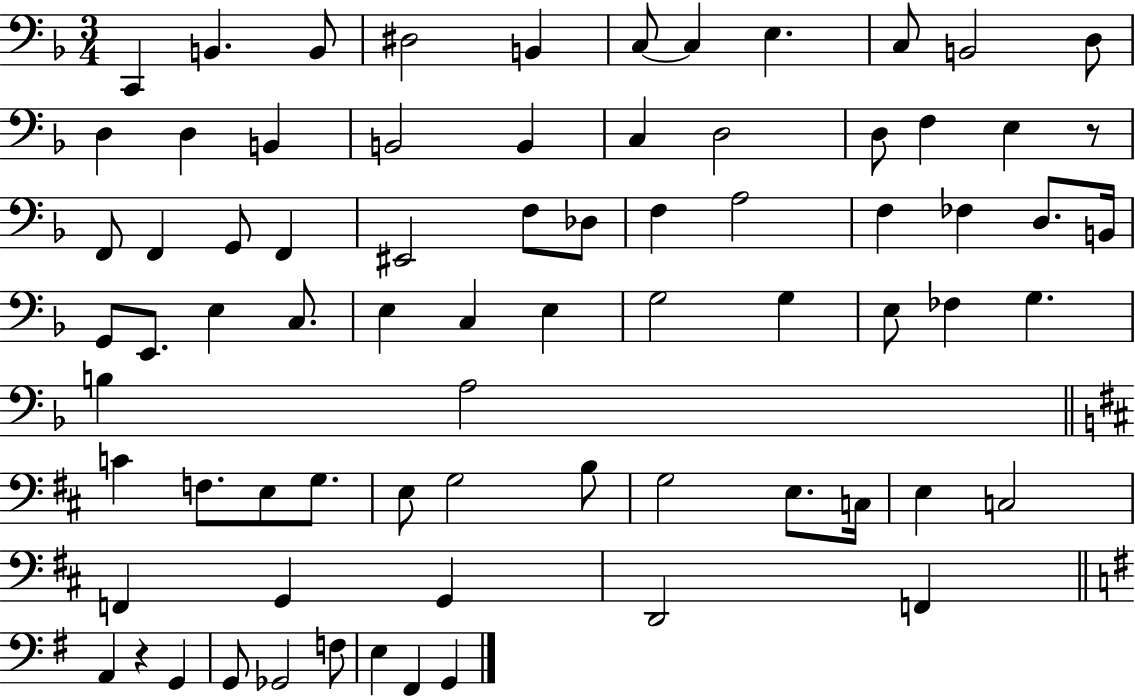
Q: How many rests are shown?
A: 2